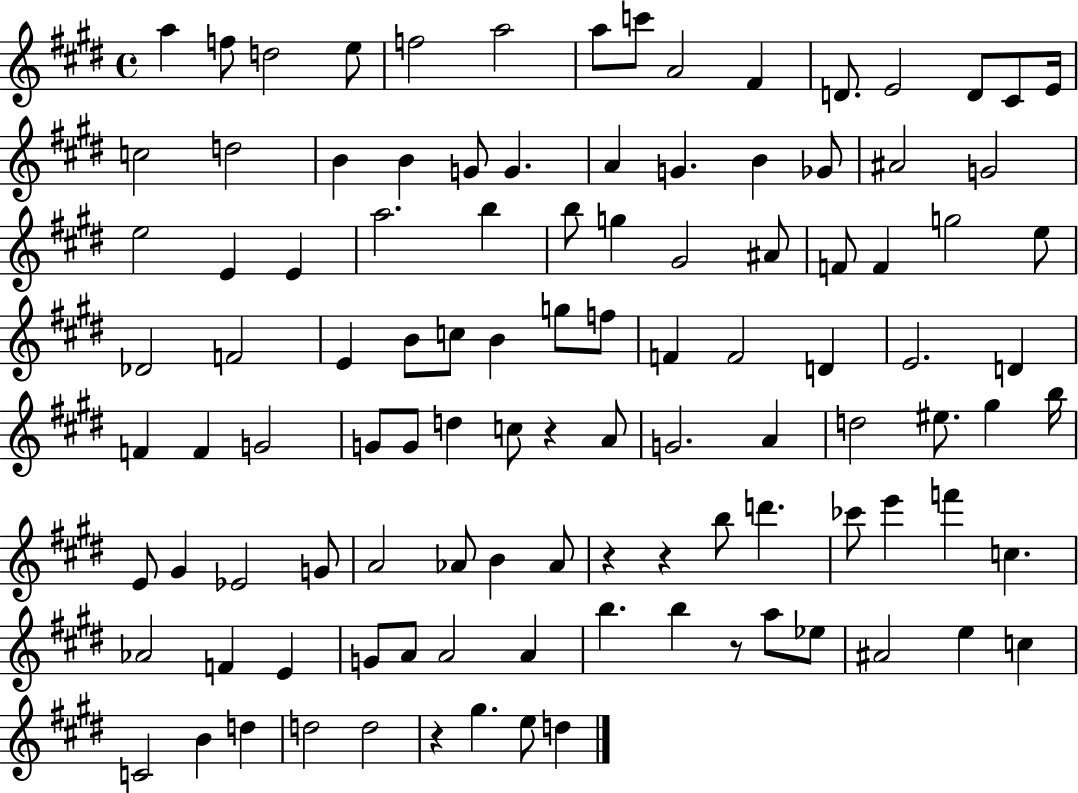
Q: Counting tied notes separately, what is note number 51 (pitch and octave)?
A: D4